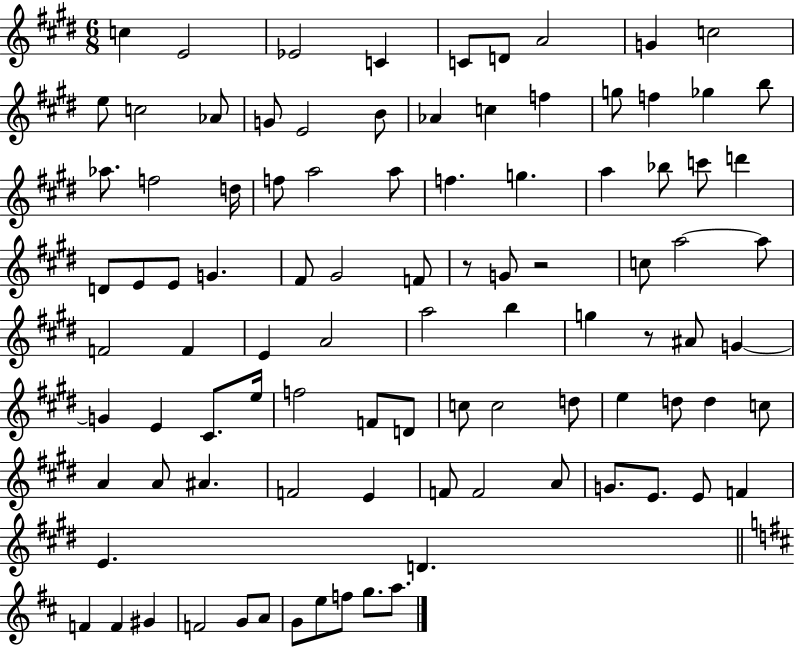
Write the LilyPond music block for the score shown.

{
  \clef treble
  \numericTimeSignature
  \time 6/8
  \key e \major
  c''4 e'2 | ees'2 c'4 | c'8 d'8 a'2 | g'4 c''2 | \break e''8 c''2 aes'8 | g'8 e'2 b'8 | aes'4 c''4 f''4 | g''8 f''4 ges''4 b''8 | \break aes''8. f''2 d''16 | f''8 a''2 a''8 | f''4. g''4. | a''4 bes''8 c'''8 d'''4 | \break d'8 e'8 e'8 g'4. | fis'8 gis'2 f'8 | r8 g'8 r2 | c''8 a''2~ a''8 | \break f'2 f'4 | e'4 a'2 | a''2 b''4 | g''4 r8 ais'8 g'4~ | \break g'4 e'4 cis'8. e''16 | f''2 f'8 d'8 | c''8 c''2 d''8 | e''4 d''8 d''4 c''8 | \break a'4 a'8 ais'4. | f'2 e'4 | f'8 f'2 a'8 | g'8. e'8. e'8 f'4 | \break e'4. d'4. | \bar "||" \break \key b \minor f'4 f'4 gis'4 | f'2 g'8 a'8 | g'8 e''8 f''8 g''8. a''8. | \bar "|."
}